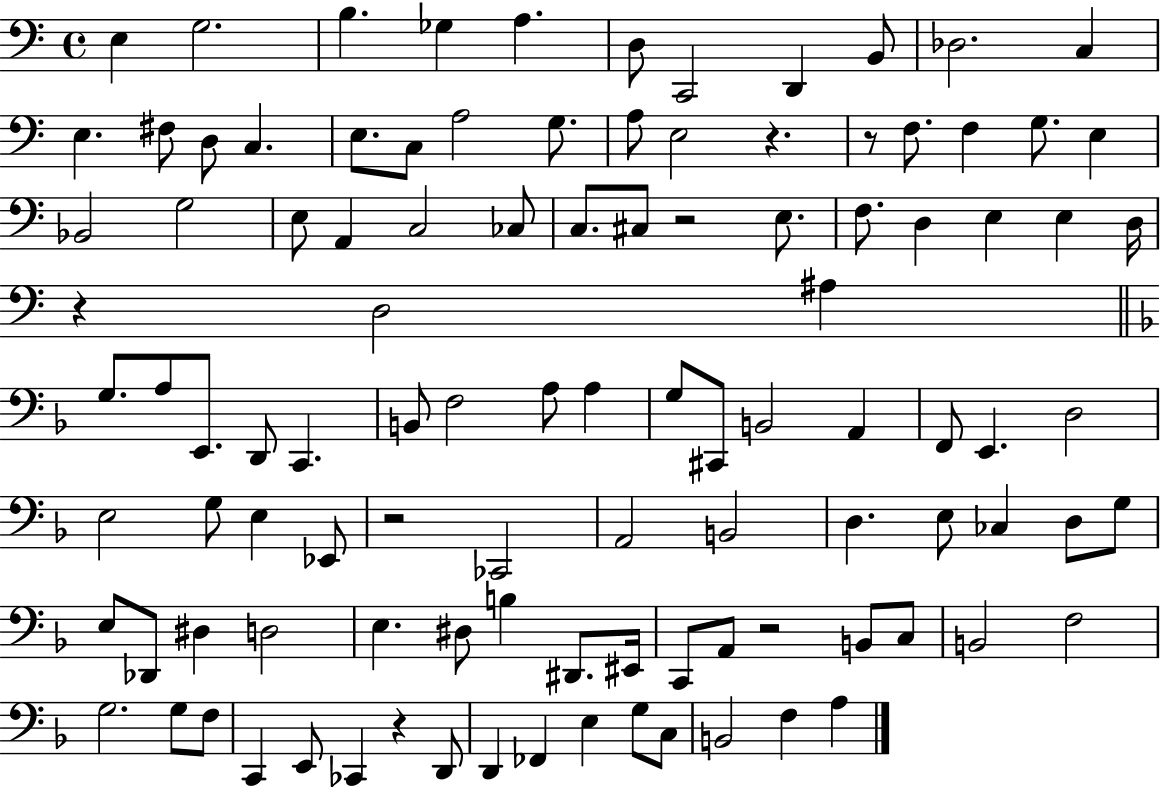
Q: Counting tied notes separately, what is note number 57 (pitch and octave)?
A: D3